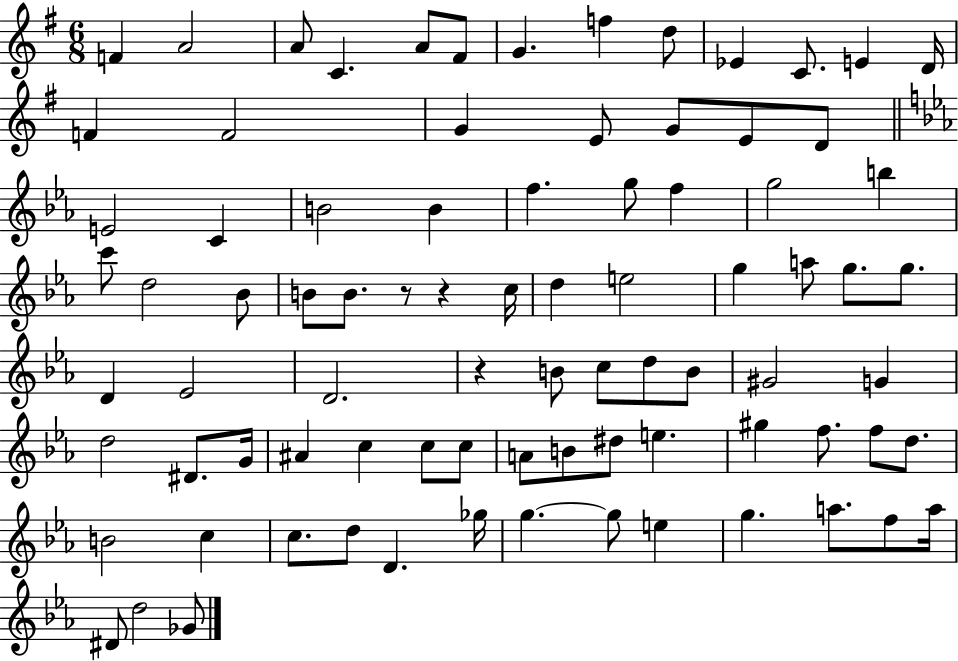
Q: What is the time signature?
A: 6/8